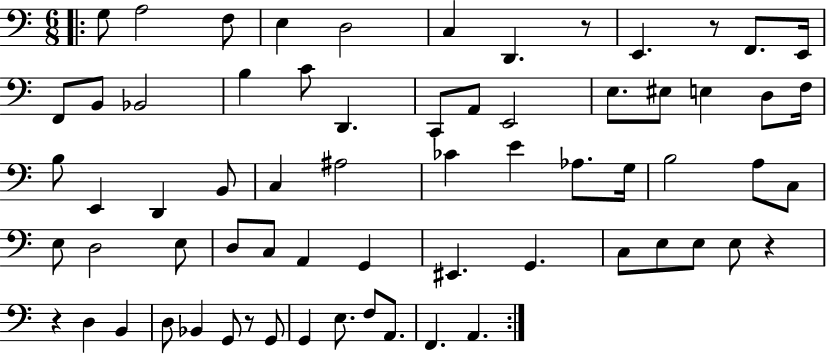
{
  \clef bass
  \numericTimeSignature
  \time 6/8
  \key c \major
  \repeat volta 2 { \bar ".|:" g8 a2 f8 | e4 d2 | c4 d,4. r8 | e,4. r8 f,8. e,16 | \break f,8 b,8 bes,2 | b4 c'8 d,4. | c,8 a,8 e,2 | e8. eis8 e4 d8 f16 | \break b8 e,4 d,4 b,8 | c4 ais2 | ces'4 e'4 aes8. g16 | b2 a8 c8 | \break e8 d2 e8 | d8 c8 a,4 g,4 | eis,4. g,4. | c8 e8 e8 e8 r4 | \break r4 d4 b,4 | d8 bes,4 g,8 r8 g,8 | g,4 e8. f8 a,8. | f,4. a,4. | \break }
}